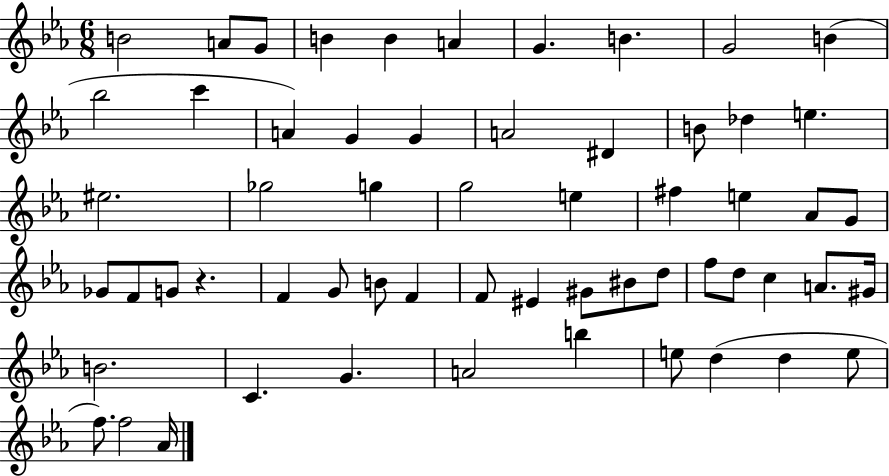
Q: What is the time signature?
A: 6/8